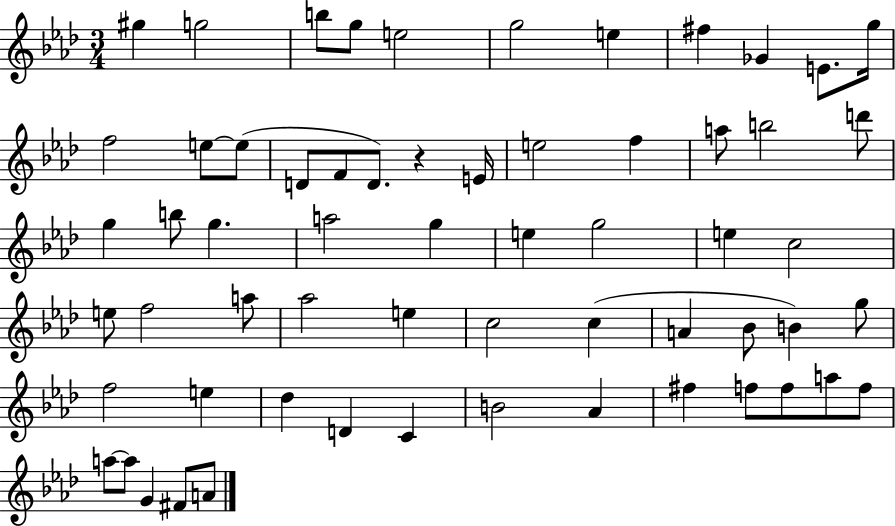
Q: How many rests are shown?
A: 1